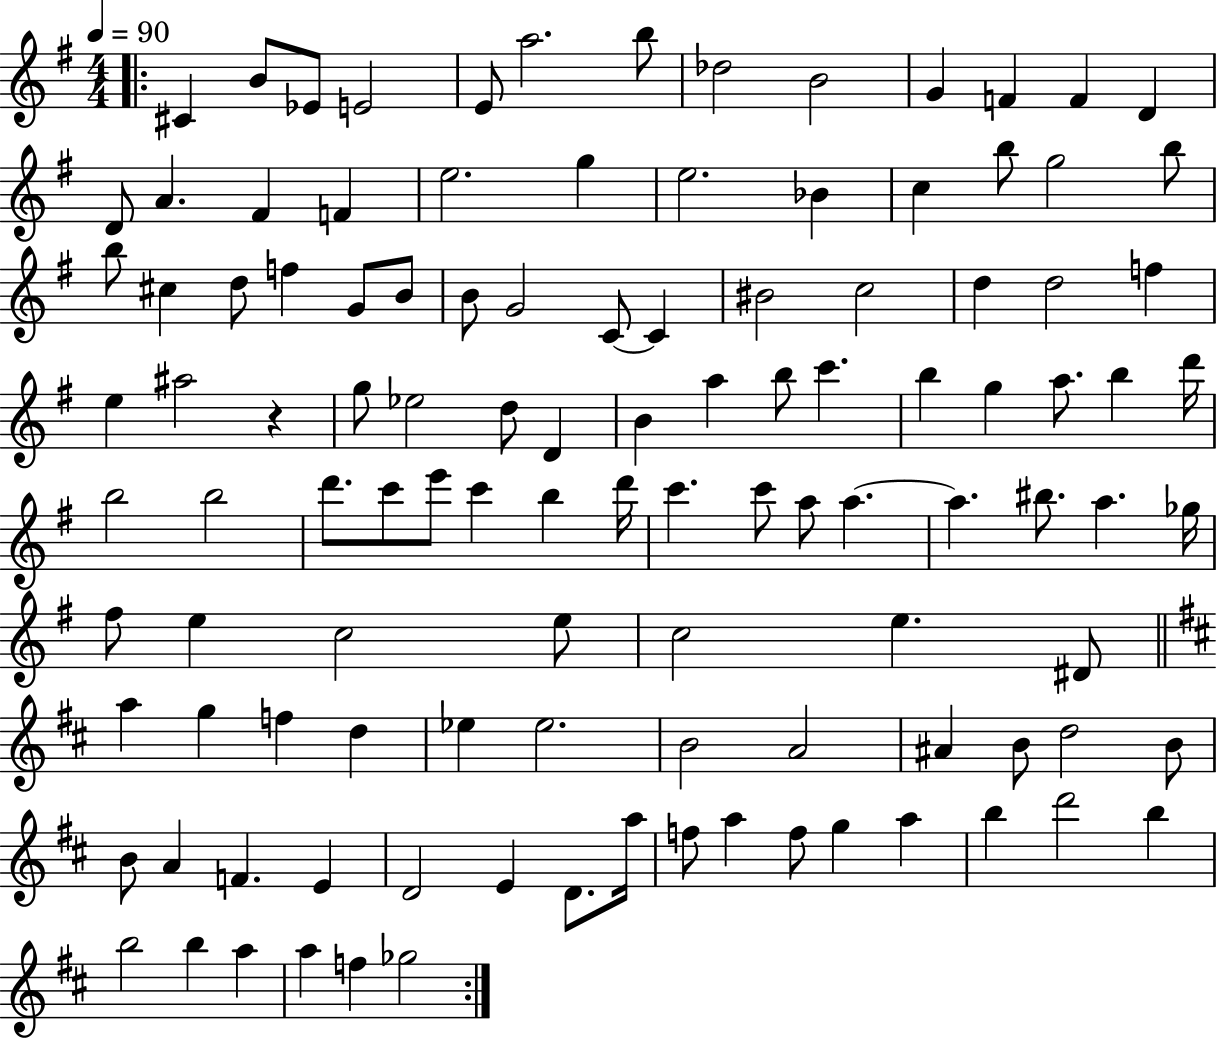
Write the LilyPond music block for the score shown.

{
  \clef treble
  \numericTimeSignature
  \time 4/4
  \key g \major
  \tempo 4 = 90
  \repeat volta 2 { \bar ".|:" cis'4 b'8 ees'8 e'2 | e'8 a''2. b''8 | des''2 b'2 | g'4 f'4 f'4 d'4 | \break d'8 a'4. fis'4 f'4 | e''2. g''4 | e''2. bes'4 | c''4 b''8 g''2 b''8 | \break b''8 cis''4 d''8 f''4 g'8 b'8 | b'8 g'2 c'8~ c'4 | bis'2 c''2 | d''4 d''2 f''4 | \break e''4 ais''2 r4 | g''8 ees''2 d''8 d'4 | b'4 a''4 b''8 c'''4. | b''4 g''4 a''8. b''4 d'''16 | \break b''2 b''2 | d'''8. c'''8 e'''8 c'''4 b''4 d'''16 | c'''4. c'''8 a''8 a''4.~ | a''4. bis''8. a''4. ges''16 | \break fis''8 e''4 c''2 e''8 | c''2 e''4. dis'8 | \bar "||" \break \key d \major a''4 g''4 f''4 d''4 | ees''4 ees''2. | b'2 a'2 | ais'4 b'8 d''2 b'8 | \break b'8 a'4 f'4. e'4 | d'2 e'4 d'8. a''16 | f''8 a''4 f''8 g''4 a''4 | b''4 d'''2 b''4 | \break b''2 b''4 a''4 | a''4 f''4 ges''2 | }
}